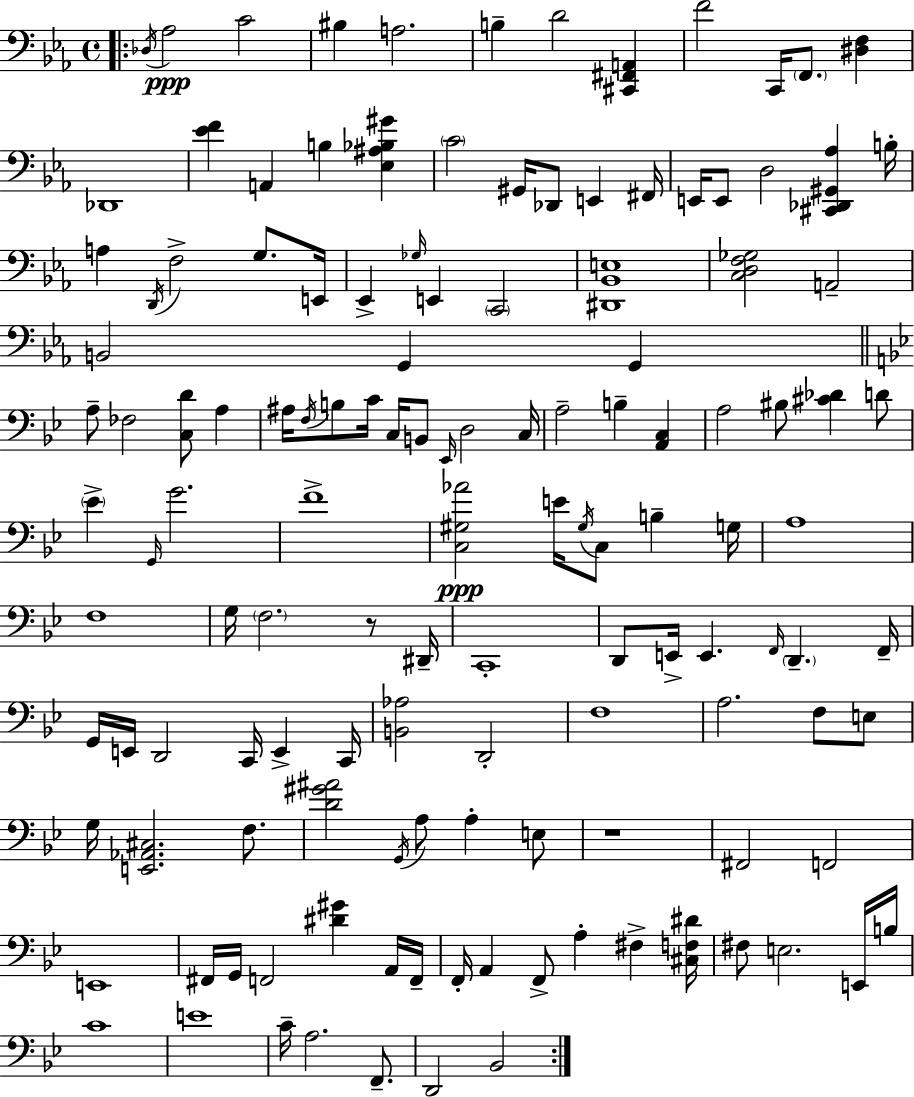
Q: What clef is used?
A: bass